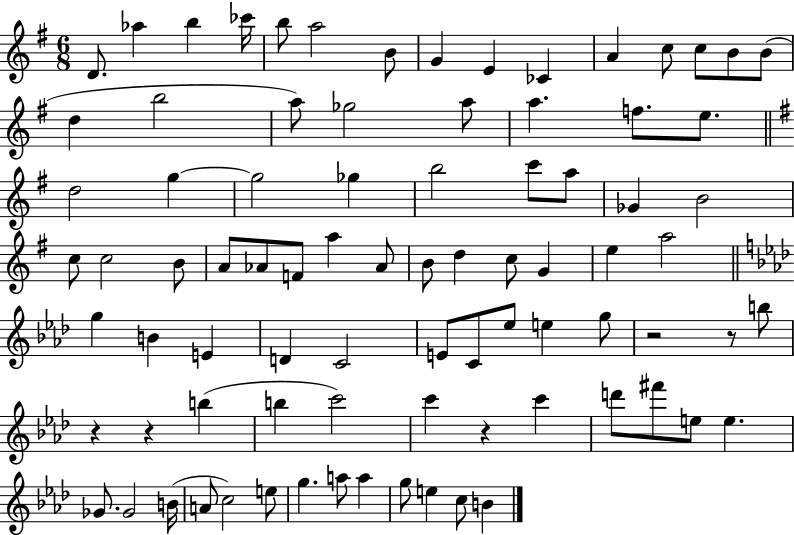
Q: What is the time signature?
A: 6/8